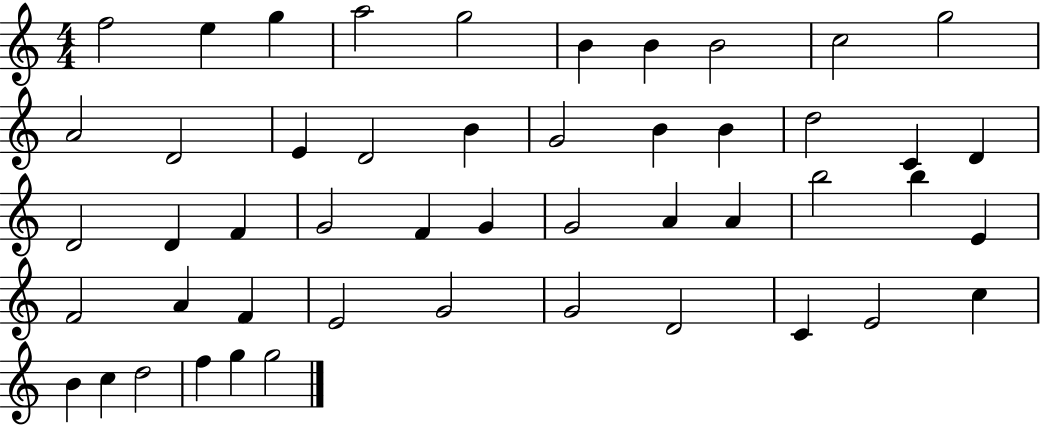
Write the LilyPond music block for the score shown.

{
  \clef treble
  \numericTimeSignature
  \time 4/4
  \key c \major
  f''2 e''4 g''4 | a''2 g''2 | b'4 b'4 b'2 | c''2 g''2 | \break a'2 d'2 | e'4 d'2 b'4 | g'2 b'4 b'4 | d''2 c'4 d'4 | \break d'2 d'4 f'4 | g'2 f'4 g'4 | g'2 a'4 a'4 | b''2 b''4 e'4 | \break f'2 a'4 f'4 | e'2 g'2 | g'2 d'2 | c'4 e'2 c''4 | \break b'4 c''4 d''2 | f''4 g''4 g''2 | \bar "|."
}